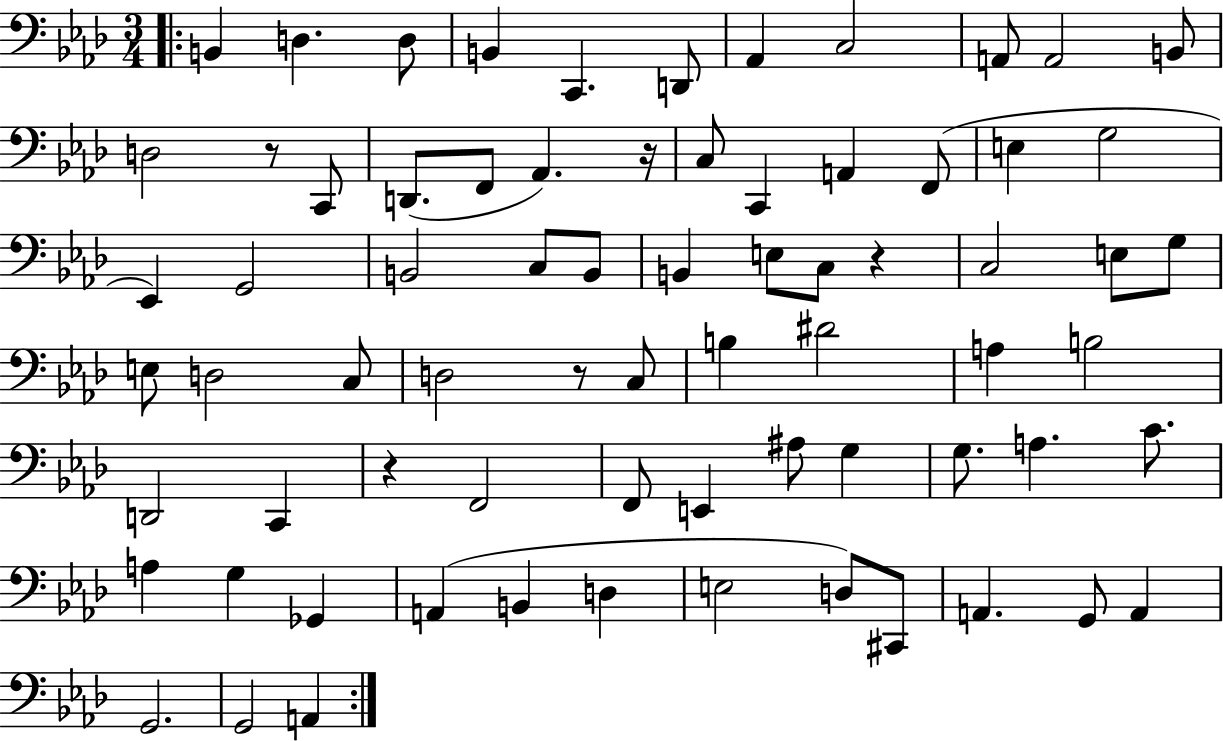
B2/q D3/q. D3/e B2/q C2/q. D2/e Ab2/q C3/h A2/e A2/h B2/e D3/h R/e C2/e D2/e. F2/e Ab2/q. R/s C3/e C2/q A2/q F2/e E3/q G3/h Eb2/q G2/h B2/h C3/e B2/e B2/q E3/e C3/e R/q C3/h E3/e G3/e E3/e D3/h C3/e D3/h R/e C3/e B3/q D#4/h A3/q B3/h D2/h C2/q R/q F2/h F2/e E2/q A#3/e G3/q G3/e. A3/q. C4/e. A3/q G3/q Gb2/q A2/q B2/q D3/q E3/h D3/e C#2/e A2/q. G2/e A2/q G2/h. G2/h A2/q